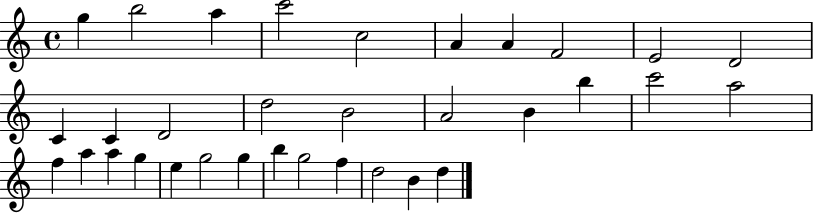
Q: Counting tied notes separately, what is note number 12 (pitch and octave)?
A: C4